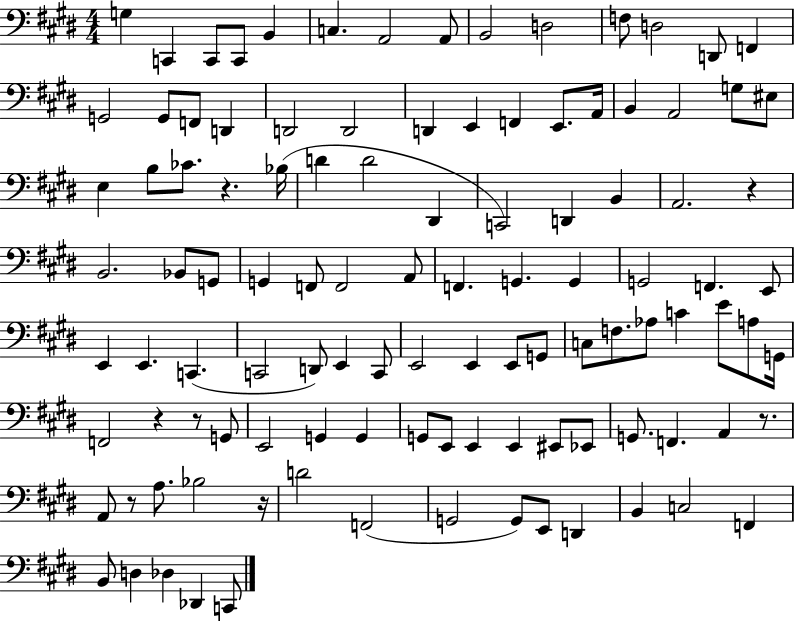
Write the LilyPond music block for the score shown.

{
  \clef bass
  \numericTimeSignature
  \time 4/4
  \key e \major
  g4 c,4 c,8 c,8 b,4 | c4. a,2 a,8 | b,2 d2 | f8 d2 d,8 f,4 | \break g,2 g,8 f,8 d,4 | d,2 d,2 | d,4 e,4 f,4 e,8. a,16 | b,4 a,2 g8 eis8 | \break e4 b8 ces'8. r4. bes16( | d'4 d'2 dis,4 | c,2) d,4 b,4 | a,2. r4 | \break b,2. bes,8 g,8 | g,4 f,8 f,2 a,8 | f,4. g,4. g,4 | g,2 f,4. e,8 | \break e,4 e,4. c,4.( | c,2 d,8) e,4 c,8 | e,2 e,4 e,8 g,8 | c8 f8. aes8 c'4 e'8 a8 g,16 | \break f,2 r4 r8 g,8 | e,2 g,4 g,4 | g,8 e,8 e,4 e,4 eis,8 ees,8 | g,8. f,4. a,4 r8. | \break a,8 r8 a8. bes2 r16 | d'2 f,2( | g,2 g,8) e,8 d,4 | b,4 c2 f,4 | \break b,8 d4 des4 des,4 c,8 | \bar "|."
}